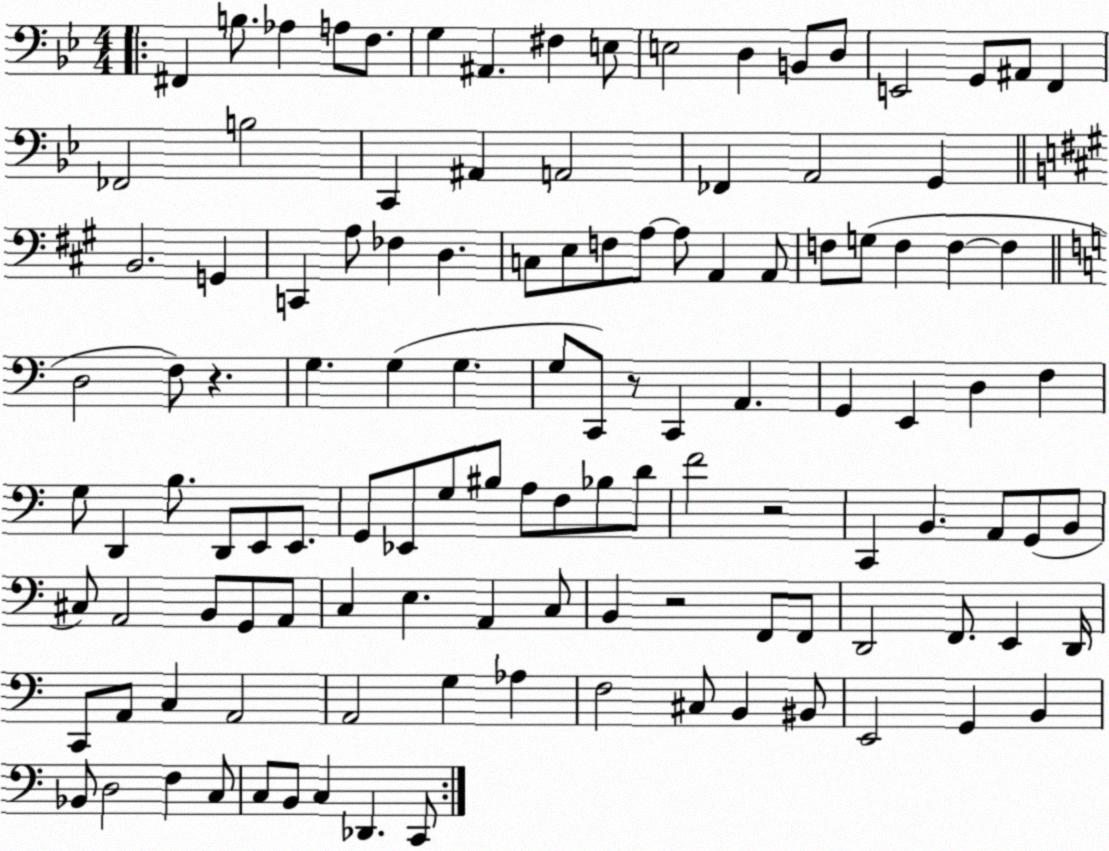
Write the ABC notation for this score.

X:1
T:
M:4/4
L:1/8
K:Bb clef=bass
|: ^F,,2 =B,3/2 _A,2 =A, =F,3/2 | G,2 ^A,,3 ^F,2 =E, | =E,4 D,2 =B,, D, | =E,,4 G,, ^A,, F,,2 |
_F,,4 =B,4 | C,,2 ^A,,2 =A,,4 | _F,,2 A,,4 G,,2 ||
K:A clef=bass
B,,6 =G,,2 | =C,,2 A, _F,2 D,3 | =C, E, =F, A,- A, A,,2 A,, | =F, (=G, =F,2 =F,2- =F,2 ||
K:C clef=bass
D,4 F,) z3 | G,3 (G,2 G,3 | G, C,,) z C,,2 A,,3 | G,,2 E,,2 D,2 F,2 |
G, D,,2 B,3/2 D,, E,, E,,3/2 | G,, _E,, G, ^B, A, F, _B, D | F4 z4 | C,,2 B,,3 A,, (G,, B,, |
^C,) A,,4 B,, G,, A,, | C,2 E,3 A,,2 C, | B,,2 z4 F,, F,, | D,,4 F,,3/2 E,,2 D,,/2 |
C,, A,, C,2 A,,4 | A,,4 G,2 _A,2 | F,4 ^C, B,,2 ^B,, | E,,4 G,,2 B,,2 |
_B,, D,4 F,2 C, | C, B,, C,2 _D,,3 C,, :|